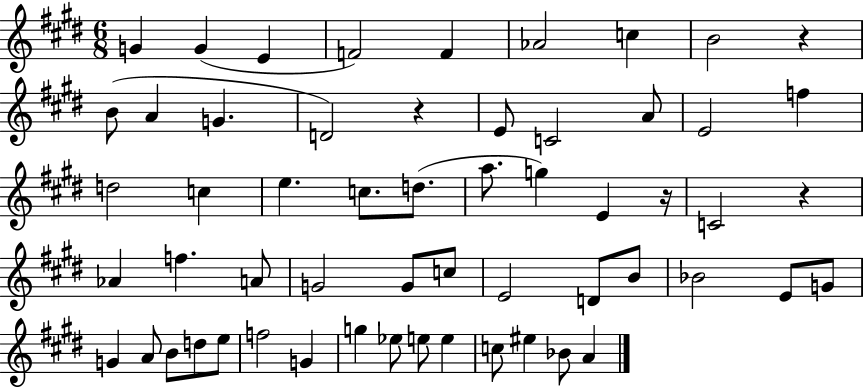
X:1
T:
M:6/8
L:1/8
K:E
=G2 (=G2 E2 | =F4) =F2 | _A4 =c2 | B4 z2 |
(B A2 =G3 | =D4) z2 | E =C4 A | E4 =f2 |
=d4 =c2 | e3 =c3/2 (=d3/2 | a3/2 =g2) E2 z/2 | =C4 z2 |
_A2 =f3 =A | =G4 =G =c | E4 =D B | _B4 E =G |
=G2 A B =d e | =f4 =G2 | =g2 _e =e =e2 | =c ^e2 _B A2 |]